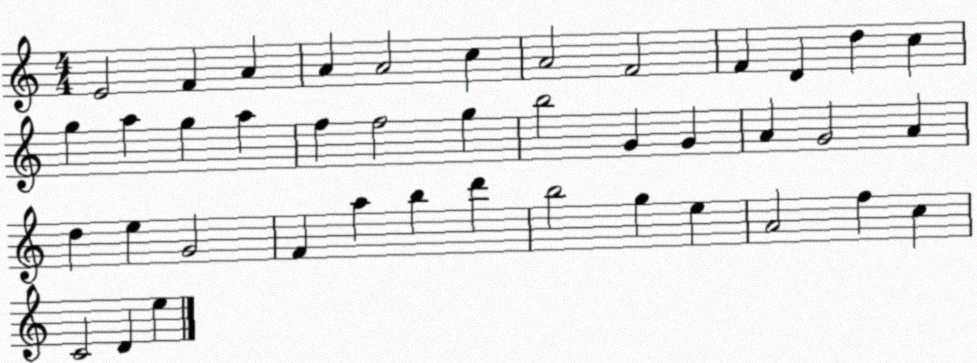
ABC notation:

X:1
T:
M:4/4
L:1/8
K:C
E4 F2 A2 | A2 A4 c2 | A4 F4 | F2 D2 d2 c2 |
g2 a2 g2 a2 | f2 f4 g2 | b4 G2 G2 | A2 G4 A2 |
d2 e2 G4 | F2 a2 b2 d'2 | b4 g2 e2 | A4 f2 c2 |
C4 D2 e2 |]